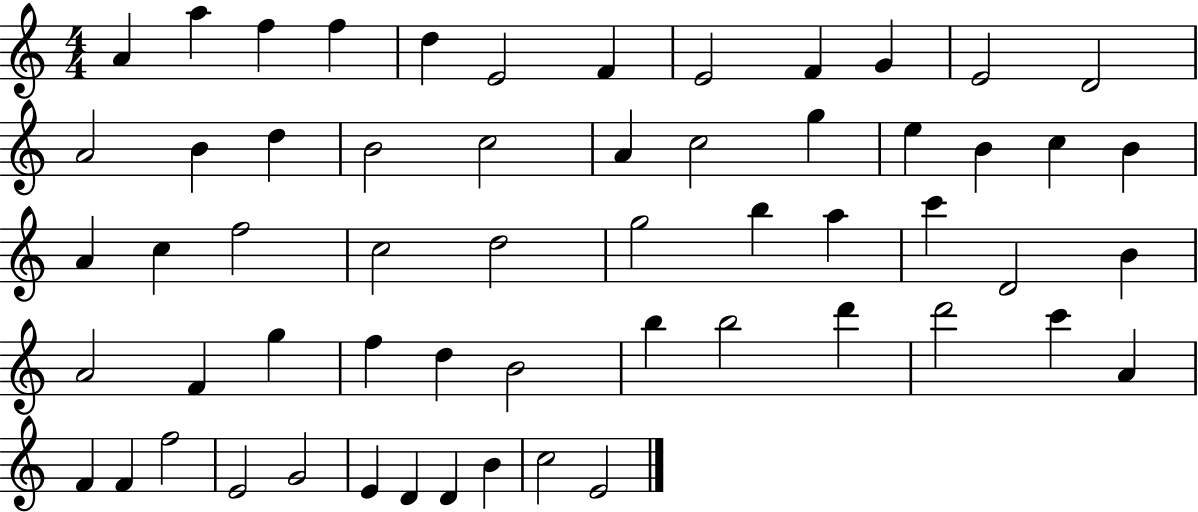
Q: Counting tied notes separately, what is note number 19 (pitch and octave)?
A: C5